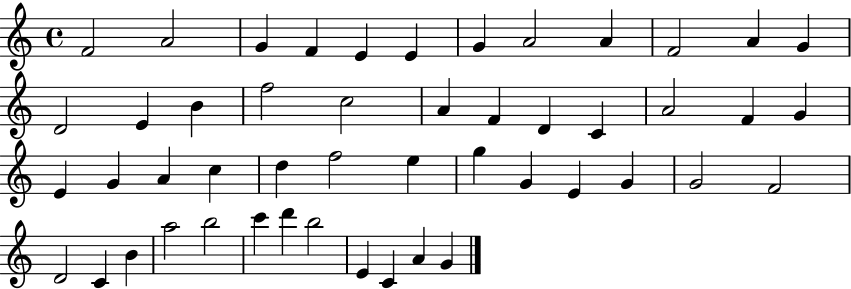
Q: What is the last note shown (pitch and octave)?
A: G4